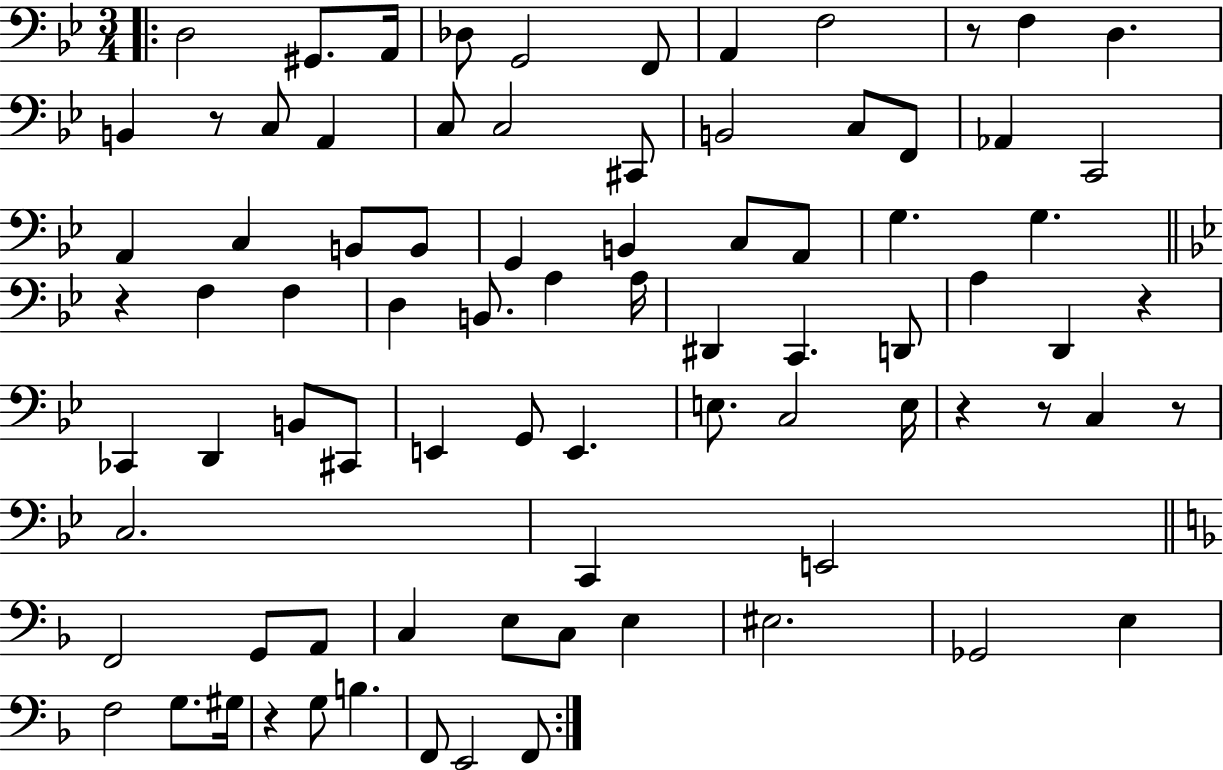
{
  \clef bass
  \numericTimeSignature
  \time 3/4
  \key bes \major
  \repeat volta 2 { \bar ".|:" d2 gis,8. a,16 | des8 g,2 f,8 | a,4 f2 | r8 f4 d4. | \break b,4 r8 c8 a,4 | c8 c2 cis,8 | b,2 c8 f,8 | aes,4 c,2 | \break a,4 c4 b,8 b,8 | g,4 b,4 c8 a,8 | g4. g4. | \bar "||" \break \key g \minor r4 f4 f4 | d4 b,8. a4 a16 | dis,4 c,4. d,8 | a4 d,4 r4 | \break ces,4 d,4 b,8 cis,8 | e,4 g,8 e,4. | e8. c2 e16 | r4 r8 c4 r8 | \break c2. | c,4 e,2 | \bar "||" \break \key f \major f,2 g,8 a,8 | c4 e8 c8 e4 | eis2. | ges,2 e4 | \break f2 g8. gis16 | r4 g8 b4. | f,8 e,2 f,8 | }
}